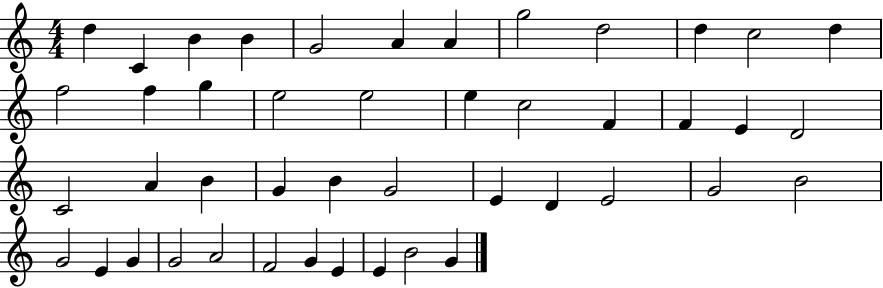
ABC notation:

X:1
T:
M:4/4
L:1/8
K:C
d2 C2 B2 B2 | G4 A2 A2 | g4 d4 | d2 c4 d2 |
f4 f2 g2 | e4 e4 | e2 c4 F2 | F2 E2 D4 |
C4 A2 B2 | G2 B2 G4 | E2 D2 E4 | G4 B4 |
G4 E2 G2 | G4 A4 | F4 G2 E2 | E2 B4 G2 |]